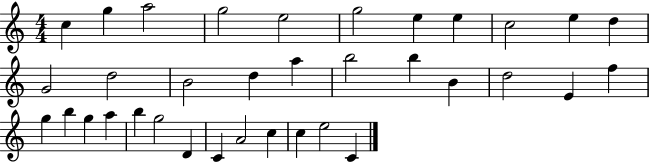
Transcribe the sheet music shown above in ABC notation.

X:1
T:
M:4/4
L:1/8
K:C
c2 g2 a4 | g4 e4 | g4 e2 e2 | c4 e2 d2 |
G4 d4 | B4 d2 a2 | b4 b2 B2 | d4 E2 f2 |
g2 b2 g2 a2 | b2 g4 D2 | C2 A4 c2 | c2 e4 C2 |]